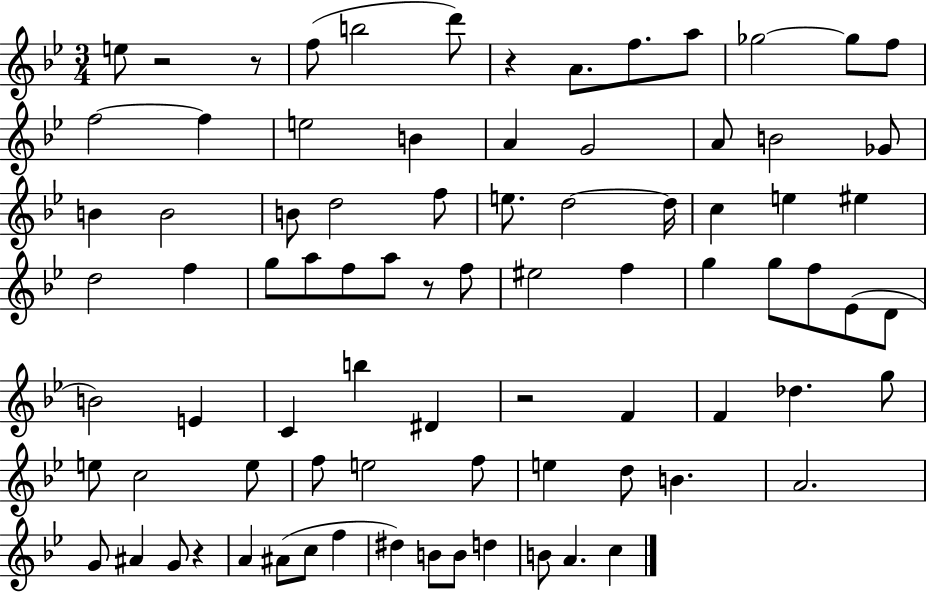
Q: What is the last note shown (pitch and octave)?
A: C5